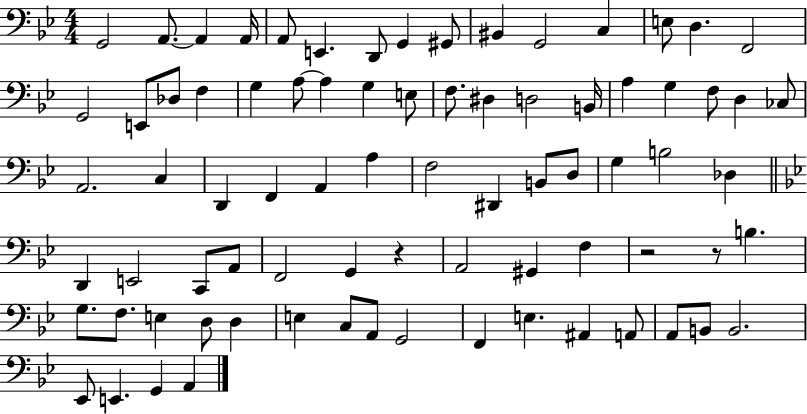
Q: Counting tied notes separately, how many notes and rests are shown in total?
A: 79